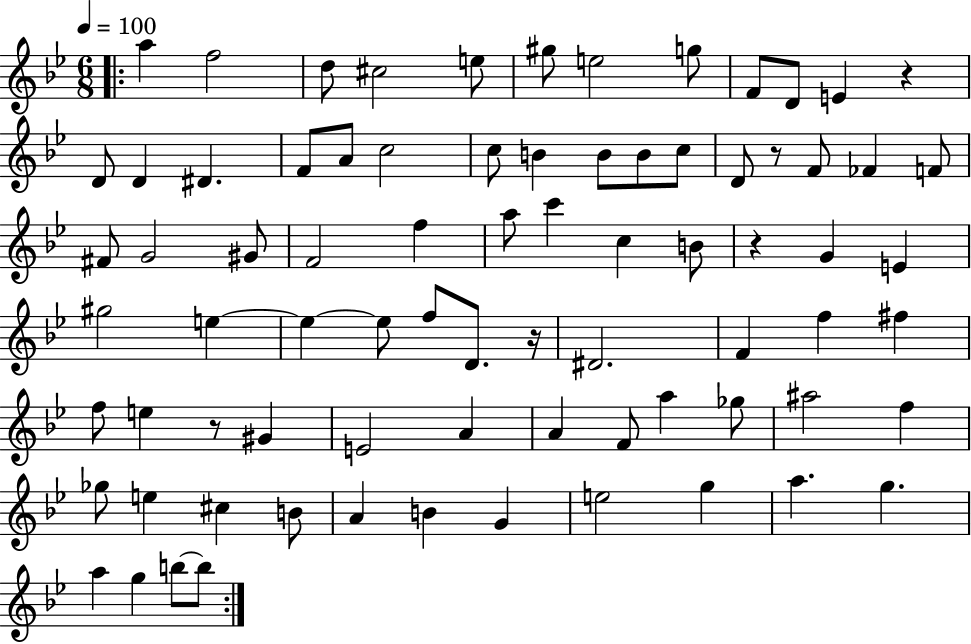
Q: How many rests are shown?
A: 5